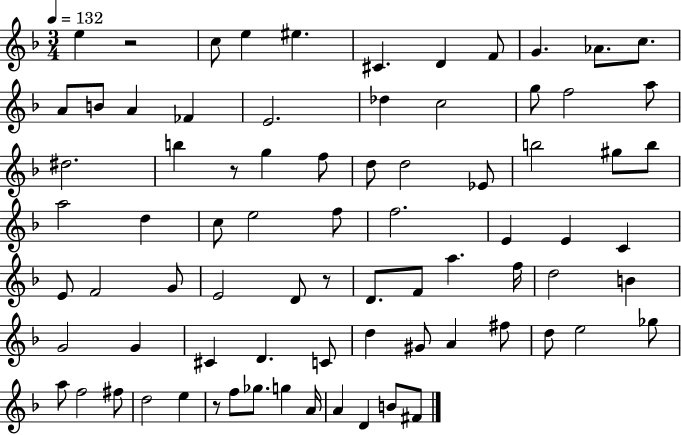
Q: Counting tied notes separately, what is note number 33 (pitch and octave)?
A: C5